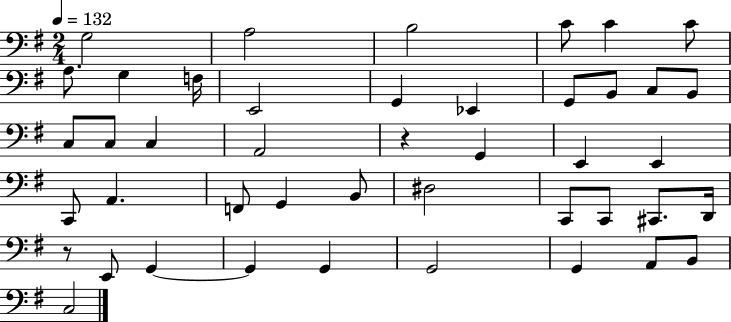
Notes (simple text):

G3/h A3/h B3/h C4/e C4/q C4/e A3/e. G3/q F3/s E2/h G2/q Eb2/q G2/e B2/e C3/e B2/e C3/e C3/e C3/q A2/h R/q G2/q E2/q E2/q C2/e A2/q. F2/e G2/q B2/e D#3/h C2/e C2/e C#2/e. D2/s R/e E2/e G2/q G2/q G2/q G2/h G2/q A2/e B2/e C3/h